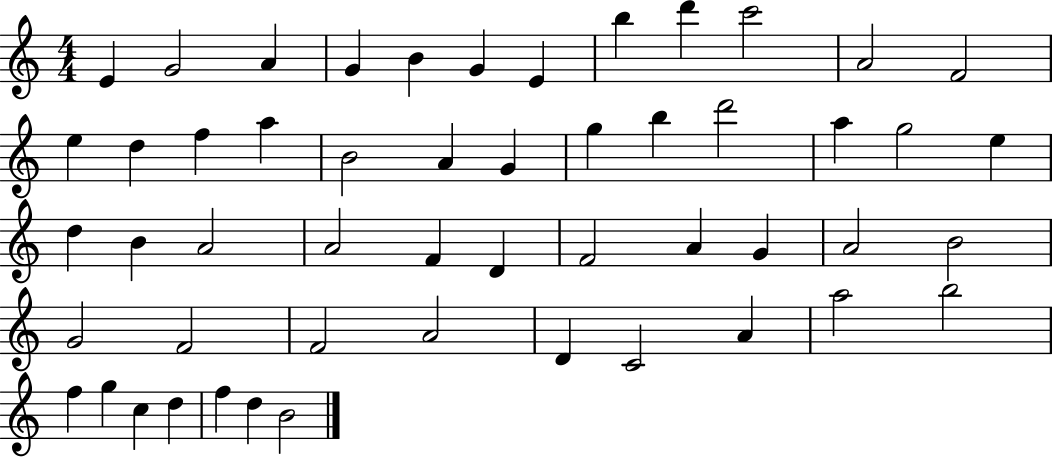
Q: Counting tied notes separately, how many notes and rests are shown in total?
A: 52